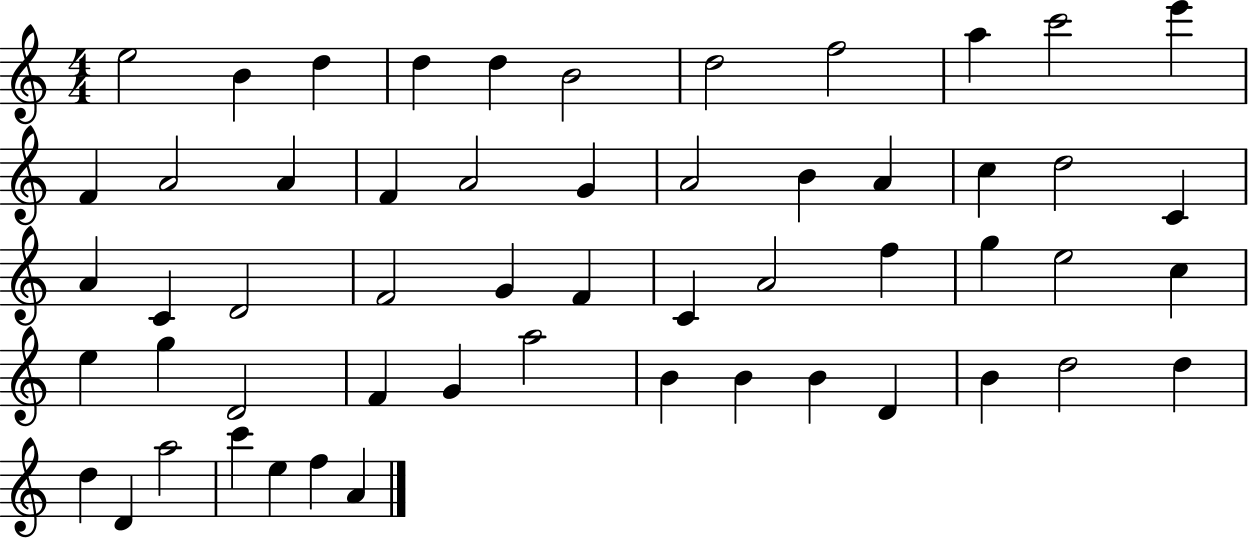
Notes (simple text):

E5/h B4/q D5/q D5/q D5/q B4/h D5/h F5/h A5/q C6/h E6/q F4/q A4/h A4/q F4/q A4/h G4/q A4/h B4/q A4/q C5/q D5/h C4/q A4/q C4/q D4/h F4/h G4/q F4/q C4/q A4/h F5/q G5/q E5/h C5/q E5/q G5/q D4/h F4/q G4/q A5/h B4/q B4/q B4/q D4/q B4/q D5/h D5/q D5/q D4/q A5/h C6/q E5/q F5/q A4/q